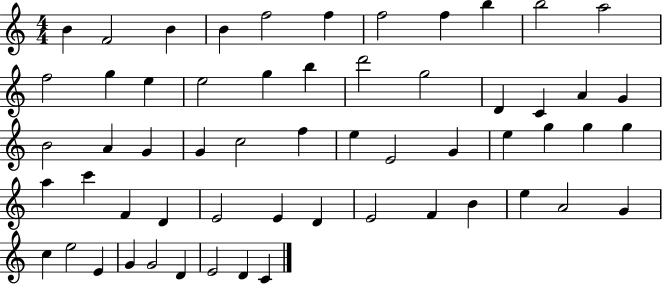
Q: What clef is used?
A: treble